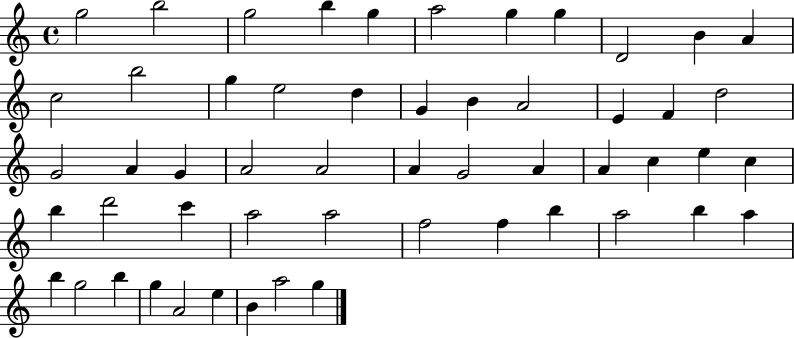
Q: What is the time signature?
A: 4/4